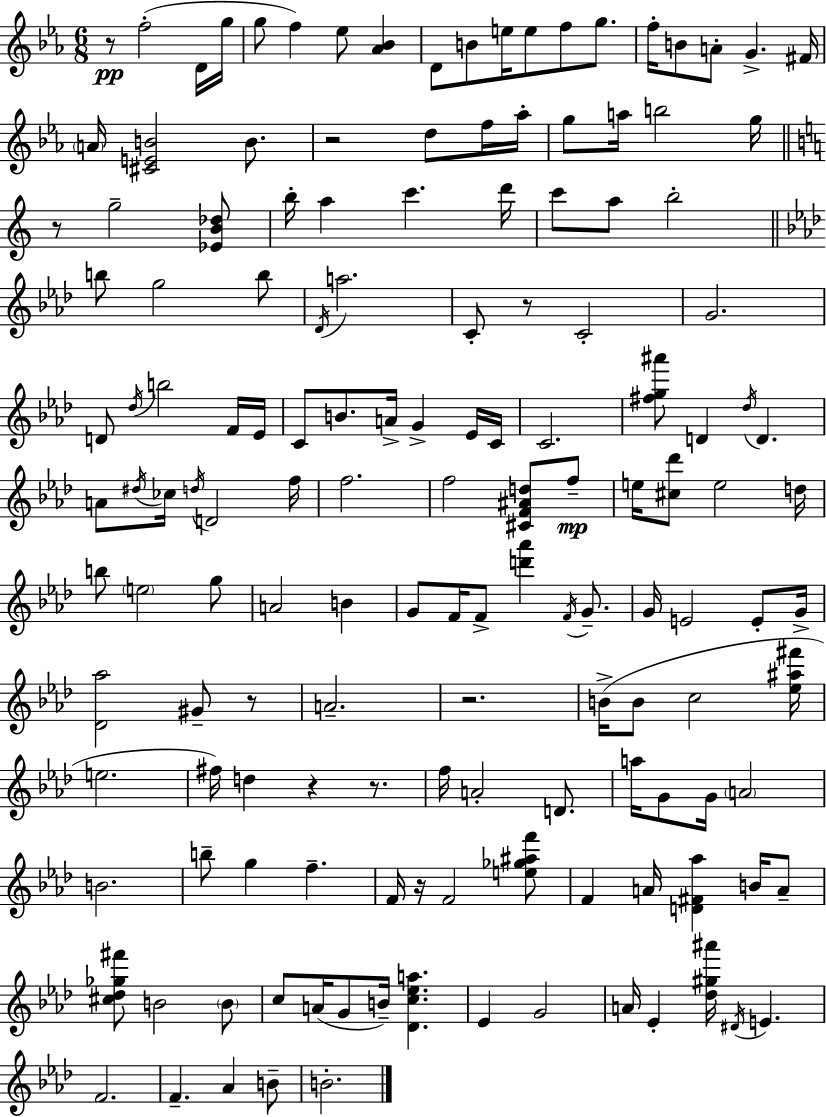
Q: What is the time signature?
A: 6/8